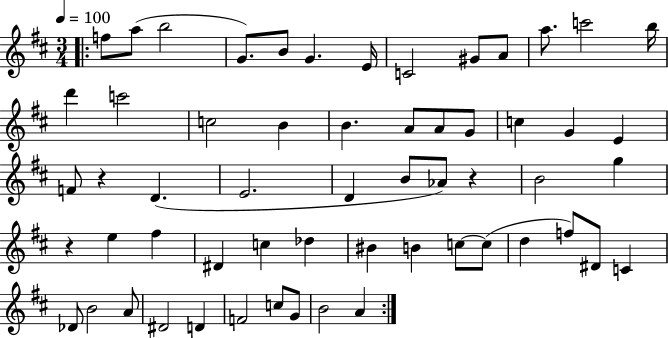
X:1
T:
M:3/4
L:1/8
Q:1/4=100
K:D
|: =f (a b4 | G3/2) B G3 E/2 | =C4 ^G A | a3/2 =c'4 b/2 |
d'2 =c'4 | =c4 B2 | B3 A A G | =c2 G2 E2 |
=F z2 (D3 | E6 | D2 B _A) z2 | B4 g2 |
z2 e2 f2 | ^D2 =c2 _d2 | ^B2 =B2 =c- (=c | d2 =f) ^D =C2 |
_D B4 A | ^D4 =D2 | =F4 =c G | B4 A2 :|